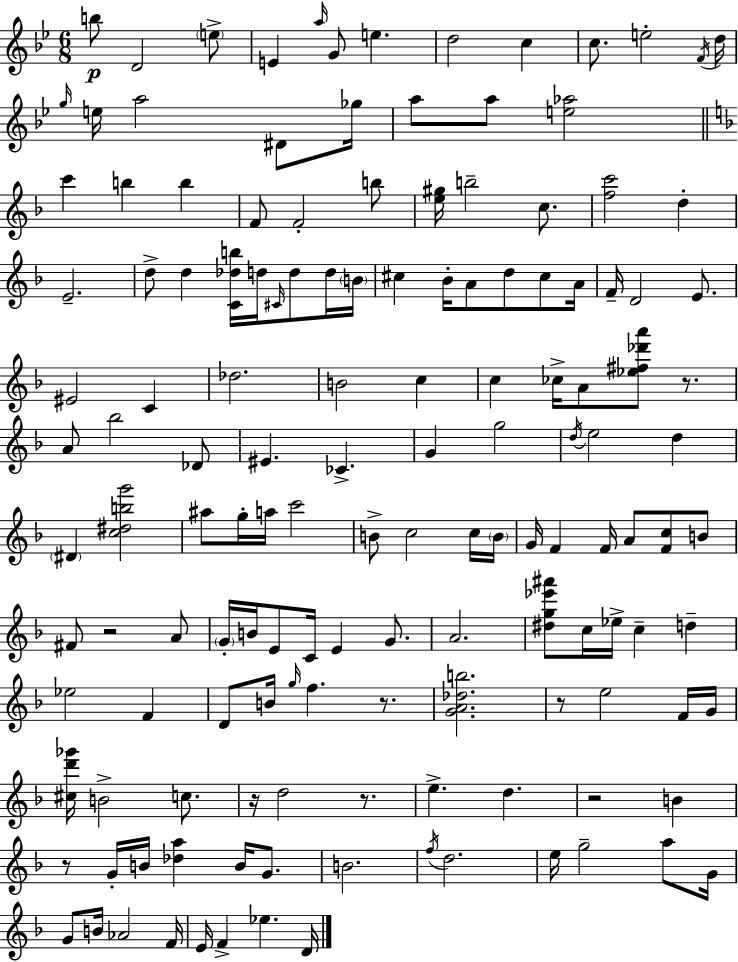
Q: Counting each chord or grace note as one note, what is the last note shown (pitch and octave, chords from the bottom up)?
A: D4